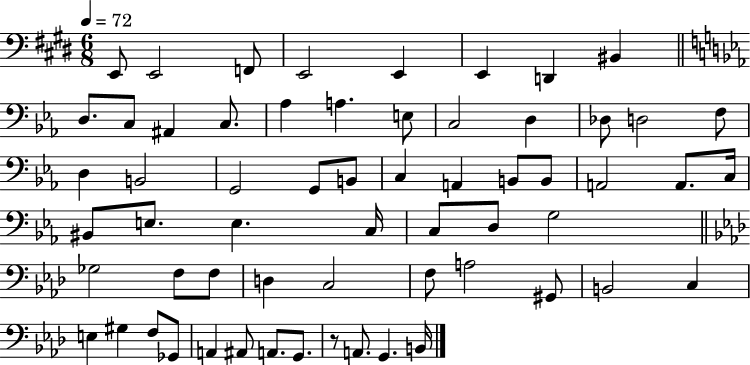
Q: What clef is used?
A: bass